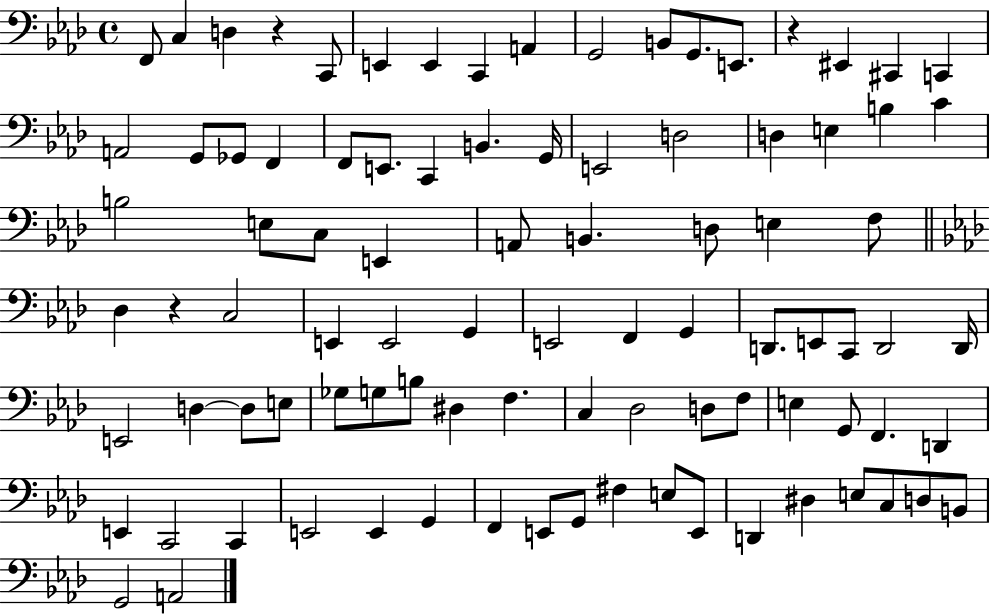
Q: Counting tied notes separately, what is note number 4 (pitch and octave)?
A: C2